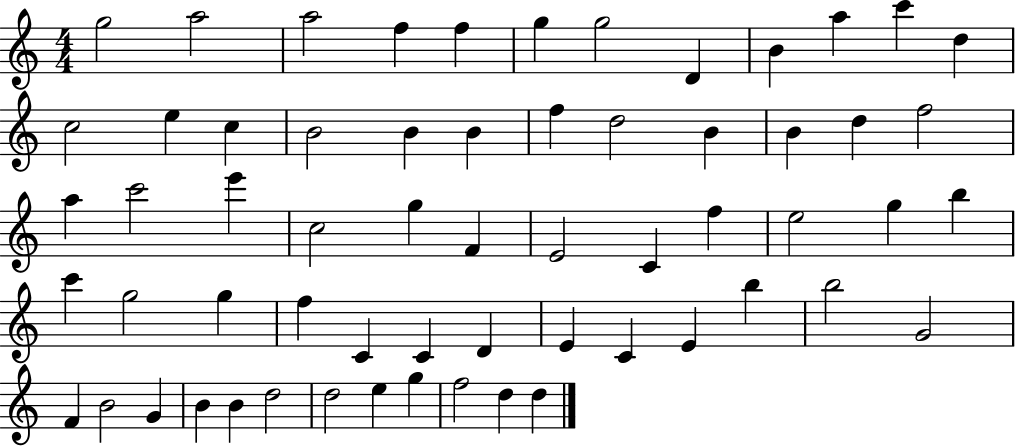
G5/h A5/h A5/h F5/q F5/q G5/q G5/h D4/q B4/q A5/q C6/q D5/q C5/h E5/q C5/q B4/h B4/q B4/q F5/q D5/h B4/q B4/q D5/q F5/h A5/q C6/h E6/q C5/h G5/q F4/q E4/h C4/q F5/q E5/h G5/q B5/q C6/q G5/h G5/q F5/q C4/q C4/q D4/q E4/q C4/q E4/q B5/q B5/h G4/h F4/q B4/h G4/q B4/q B4/q D5/h D5/h E5/q G5/q F5/h D5/q D5/q